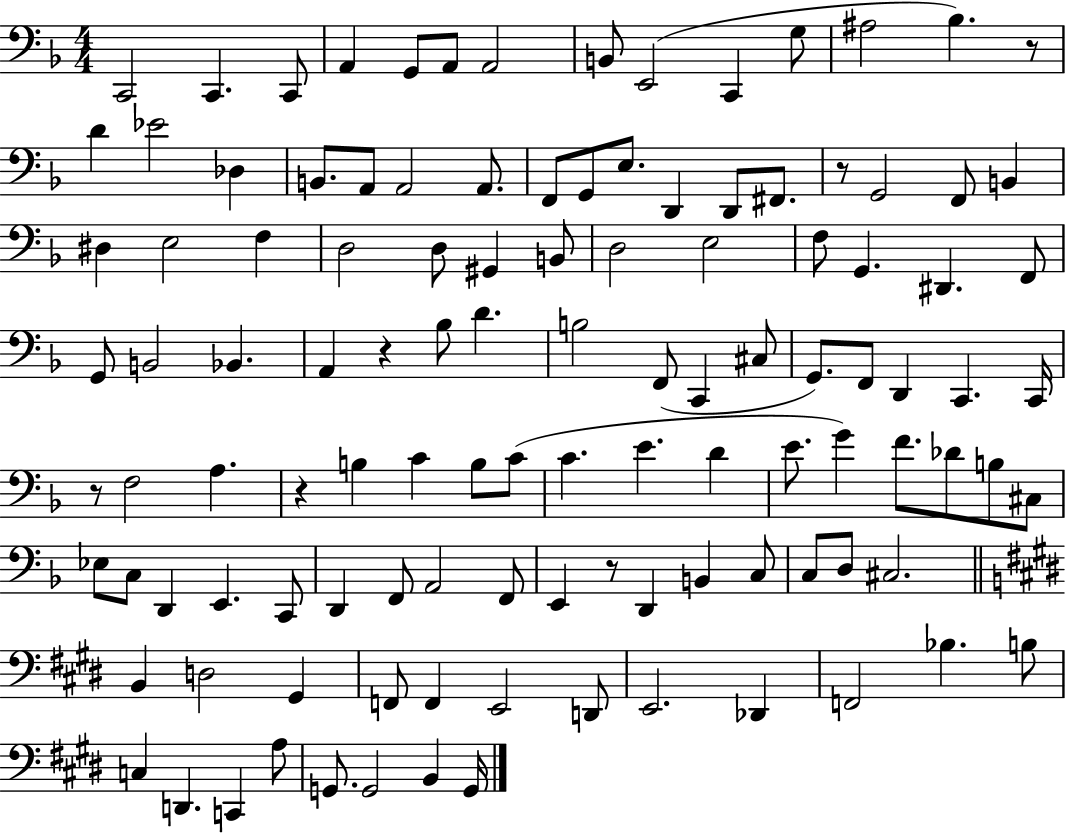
C2/h C2/q. C2/e A2/q G2/e A2/e A2/h B2/e E2/h C2/q G3/e A#3/h Bb3/q. R/e D4/q Eb4/h Db3/q B2/e. A2/e A2/h A2/e. F2/e G2/e E3/e. D2/q D2/e F#2/e. R/e G2/h F2/e B2/q D#3/q E3/h F3/q D3/h D3/e G#2/q B2/e D3/h E3/h F3/e G2/q. D#2/q. F2/e G2/e B2/h Bb2/q. A2/q R/q Bb3/e D4/q. B3/h F2/e C2/q C#3/e G2/e. F2/e D2/q C2/q. C2/s R/e F3/h A3/q. R/q B3/q C4/q B3/e C4/e C4/q. E4/q. D4/q E4/e. G4/q F4/e. Db4/e B3/e C#3/e Eb3/e C3/e D2/q E2/q. C2/e D2/q F2/e A2/h F2/e E2/q R/e D2/q B2/q C3/e C3/e D3/e C#3/h. B2/q D3/h G#2/q F2/e F2/q E2/h D2/e E2/h. Db2/q F2/h Bb3/q. B3/e C3/q D2/q. C2/q A3/e G2/e. G2/h B2/q G2/s